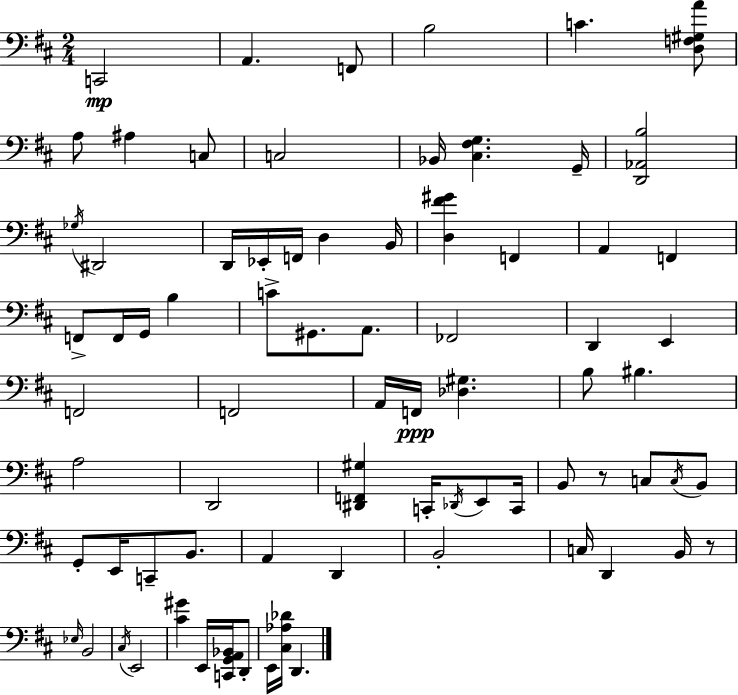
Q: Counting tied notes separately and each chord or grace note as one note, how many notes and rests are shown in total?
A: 76